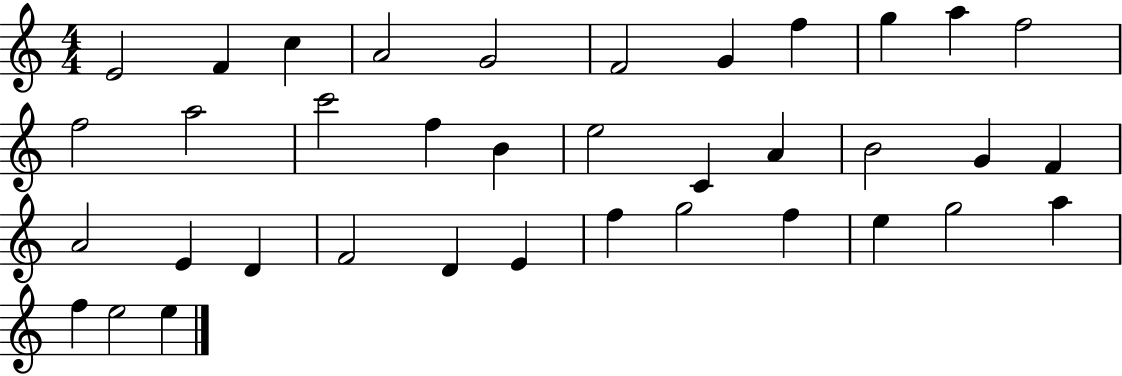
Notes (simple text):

E4/h F4/q C5/q A4/h G4/h F4/h G4/q F5/q G5/q A5/q F5/h F5/h A5/h C6/h F5/q B4/q E5/h C4/q A4/q B4/h G4/q F4/q A4/h E4/q D4/q F4/h D4/q E4/q F5/q G5/h F5/q E5/q G5/h A5/q F5/q E5/h E5/q